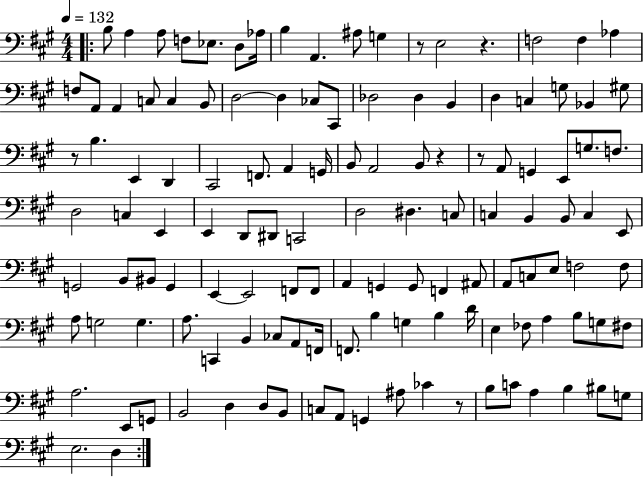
B3/e A3/q A3/e F3/e Eb3/e. D3/e Ab3/s B3/q A2/q. A#3/e G3/q R/e E3/h R/q. F3/h F3/q Ab3/q F3/e A2/e A2/q C3/e C3/q B2/e D3/h D3/q Cb3/e C#2/e Db3/h Db3/q B2/q D3/q C3/q G3/e Bb2/q G#3/e R/e B3/q. E2/q D2/q C#2/h F2/e. A2/q G2/s B2/e A2/h B2/e R/q R/e A2/e G2/q E2/e G3/e. F3/e. D3/h C3/q E2/q E2/q D2/e D#2/e C2/h D3/h D#3/q. C3/e C3/q B2/q B2/e C3/q E2/e G2/h B2/e B#2/e G2/q E2/q E2/h F2/e F2/e A2/q G2/q G2/e F2/q A#2/e A2/e C3/e E3/e F3/h F3/e A3/e G3/h G3/q. A3/e. C2/q B2/q Cb3/e A2/e F2/s F2/e. B3/q G3/q B3/q D4/s E3/q Fb3/e A3/q B3/e G3/e F#3/e A3/h. E2/e G2/e B2/h D3/q D3/e B2/e C3/e A2/e G2/q A#3/e Cb4/q R/e B3/e C4/e A3/q B3/q B#3/e G3/e E3/h. D3/q